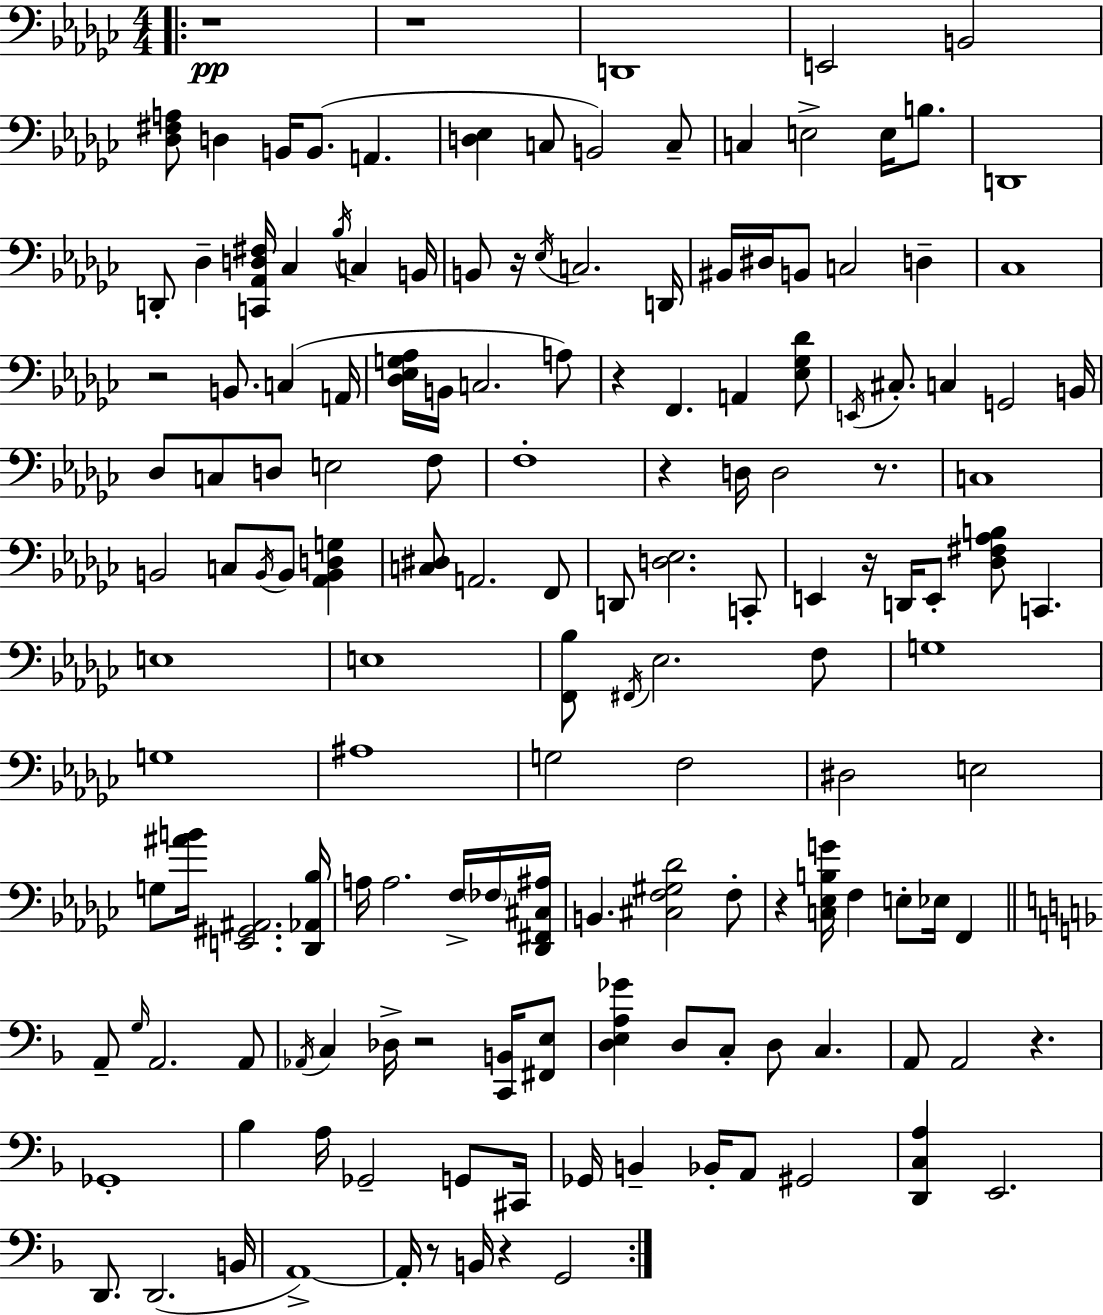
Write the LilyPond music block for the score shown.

{
  \clef bass
  \numericTimeSignature
  \time 4/4
  \key ees \minor
  \repeat volta 2 { \bar ".|:" r1\pp | r1 | d,1 | e,2 b,2 | \break <des fis a>8 d4 b,16 b,8.( a,4. | <d ees>4 c8 b,2) c8-- | c4 e2-> e16 b8. | d,1 | \break d,8-. des4-- <c, aes, d fis>16 ces4 \acciaccatura { bes16 } c4 b,16 | b,8 r16 \acciaccatura { ees16 } c2. d,16 | bis,16 dis16 b,8 c2 d4-- | ces1 | \break r2 b,8. c4( a,16 | <des ees g aes>16 b,16 c2. a8) | r4 f,4. a,4 <ees ges des'>8 | \acciaccatura { e,16 } cis8.-. c4 g,2 b,16 | \break des8 c8 d8 e2 f8 | f1-. | r4 d16 d2 r8. | c1 | \break b,2 c8 \acciaccatura { b,16 } b,8 <aes, b, d g>4 | <c dis>8 a,2. f,8 | d,8 <d ees>2. c,8-. | e,4 r16 d,16 e,8-. <des fis aes b>8 c,4. | \break e1 | e1 | <f, bes>8 \acciaccatura { fis,16 } ees2. f8 | g1 | \break g1 | ais1 | g2 f2 | dis2 e2 | \break g8 <ais' b'>16 <e, gis, ais,>2. <des, aes, bes>16 | a16 a2. f16-> \parenthesize fes16 <des, fis, cis ais>16 | b,4. <cis f gis des'>2 f8-. | r4 <c ees b g'>16 f4 e8-. ees16 f,4 | \break \bar "||" \break \key f \major a,8-- \grace { g16 } a,2. a,8 | \acciaccatura { aes,16 } c4 des16-> r2 <c, b,>16 <fis, e>8 | <d e a ges'>4 d8 c8-. d8 c4. | a,8 a,2 r4. | \break ges,1-. | bes4 a16 ges,2-- g,8 cis,16 | ges,16 b,4-- bes,16-. a,8 gis,2 | <d, c a>4 e,2. | \break d,8. d,2.( b,16 | a,1->~) | a,16-. r8 b,16 r4 g,2 | }
}